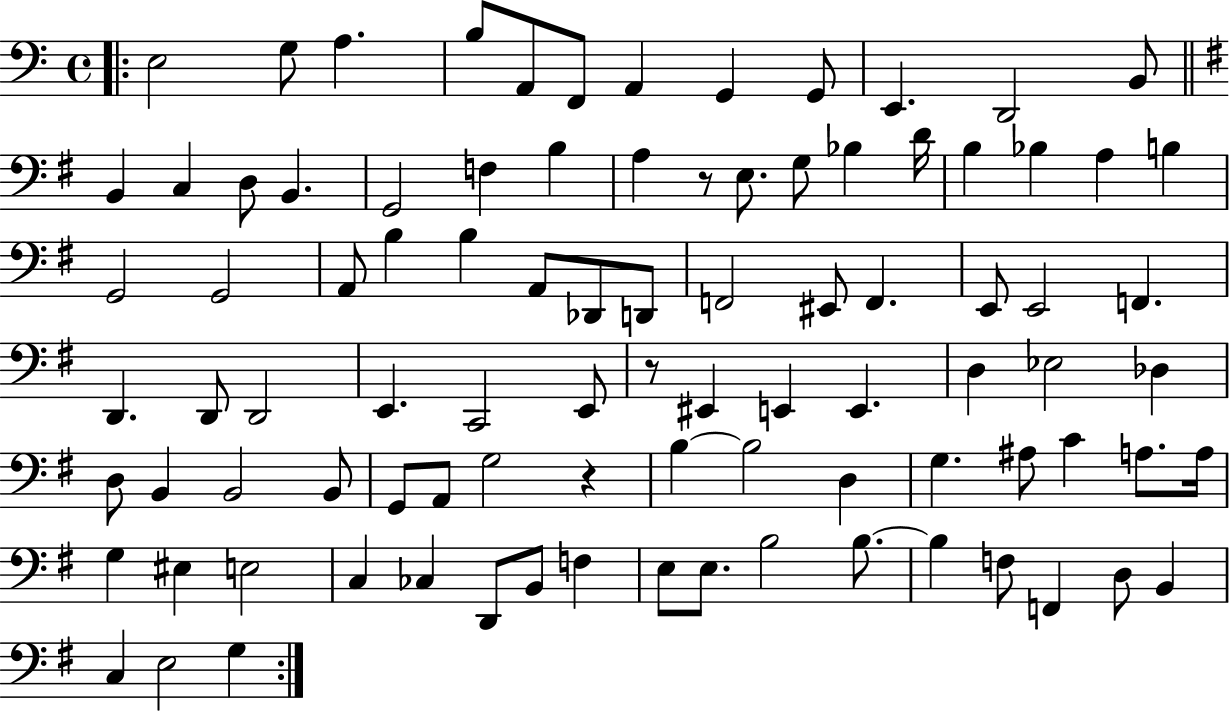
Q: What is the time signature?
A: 4/4